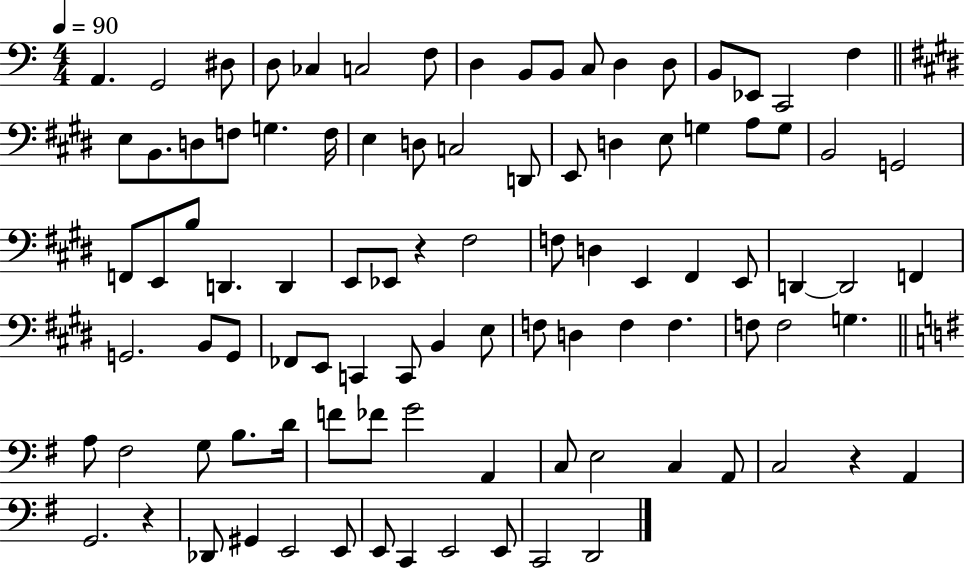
A2/q. G2/h D#3/e D3/e Cb3/q C3/h F3/e D3/q B2/e B2/e C3/e D3/q D3/e B2/e Eb2/e C2/h F3/q E3/e B2/e. D3/e F3/e G3/q. F3/s E3/q D3/e C3/h D2/e E2/e D3/q E3/e G3/q A3/e G3/e B2/h G2/h F2/e E2/e B3/e D2/q. D2/q E2/e Eb2/e R/q F#3/h F3/e D3/q E2/q F#2/q E2/e D2/q D2/h F2/q G2/h. B2/e G2/e Fb2/e E2/e C2/q C2/e B2/q E3/e F3/e D3/q F3/q F3/q. F3/e F3/h G3/q. A3/e F#3/h G3/e B3/e. D4/s F4/e Fb4/e G4/h A2/q C3/e E3/h C3/q A2/e C3/h R/q A2/q G2/h. R/q Db2/e G#2/q E2/h E2/e E2/e C2/q E2/h E2/e C2/h D2/h